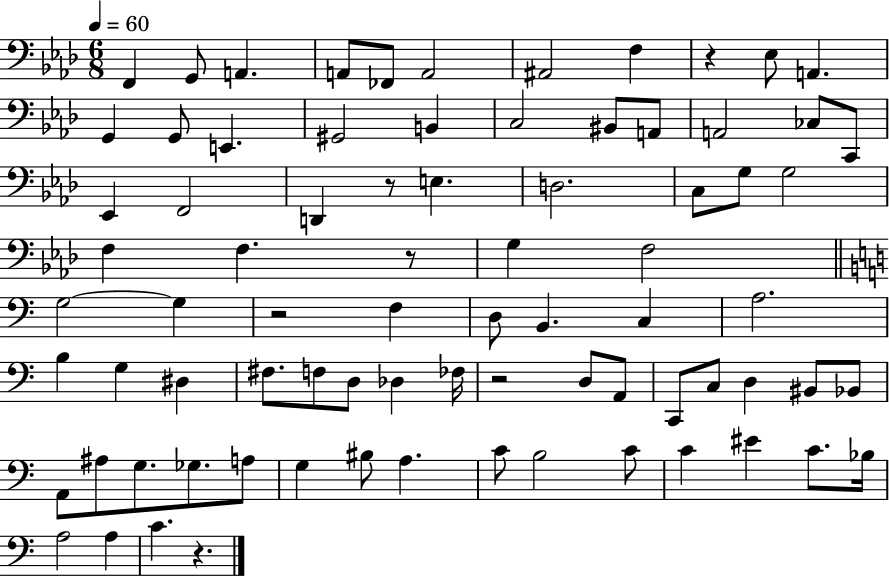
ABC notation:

X:1
T:
M:6/8
L:1/8
Q:1/4=60
K:Ab clef=bass
F,,2 G,, =A,,3 | =A,, _F,, =A,,4 | ^A,,4 F,2 | z2 E, =A,,3 |
G,,2 G,, =E,,3 | ^G,,4 =B,,2 | C,4 ^B,, =A,, | =A,,4 _C, =C,, |
E,,2 F,,4 | =D,,2 z =E,3 | =D,6 | C, G, G,4 |
F,2 F,3 z | G,2 F,4 ||
K:Am clef=bass
G,4- G,2 | z4 F,2 | D, B,,3 C,2 | A,6 |
B,2 G,2 ^D,2 | ^F,3/2 =F, D, _D,2 _F,/2 | z4 D, A,, | C,, C, D,2 ^B,, _B,, |
A,, ^A, G,3/2 _G,3/2 =A, | G,2 ^B, A,3 | C B,4 C | C2 ^E2 C3/2 _B,/2 |
A,4 A,2 | C3 z3 |]